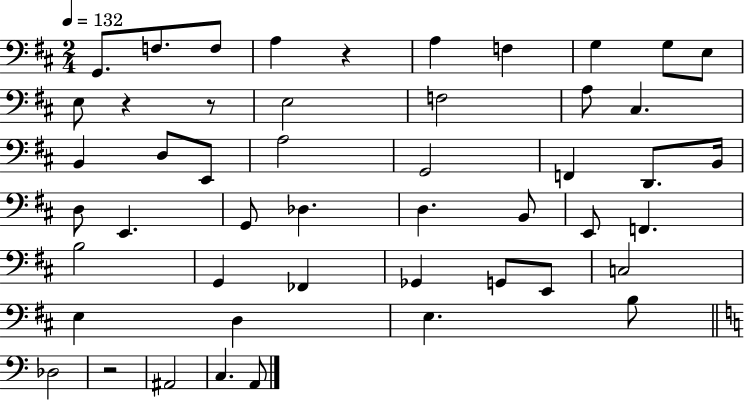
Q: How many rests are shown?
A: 4